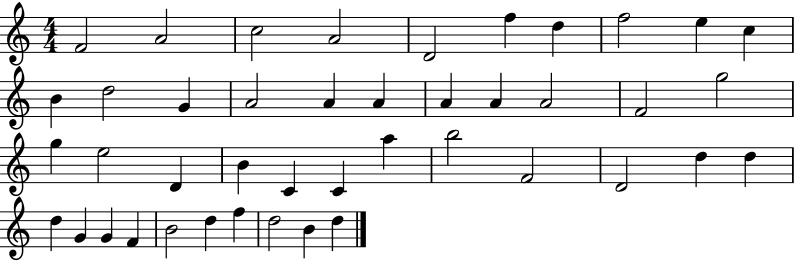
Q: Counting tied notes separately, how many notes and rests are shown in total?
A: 43